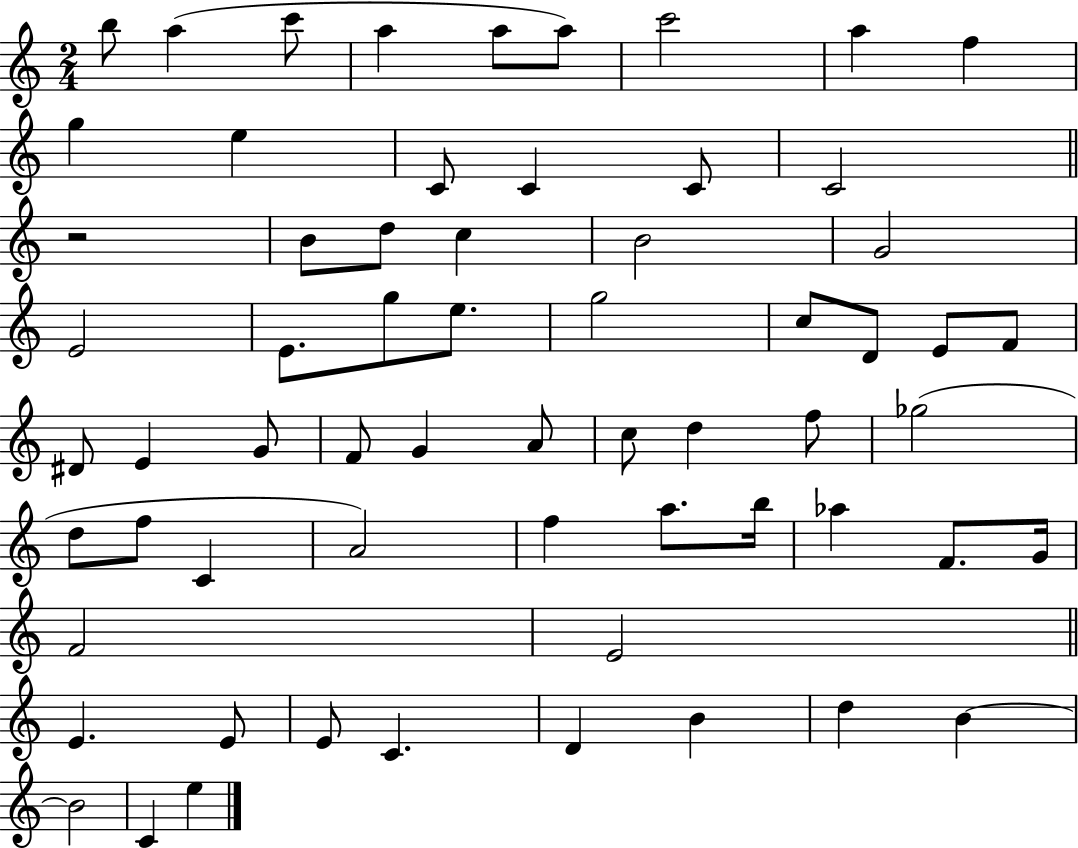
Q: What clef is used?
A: treble